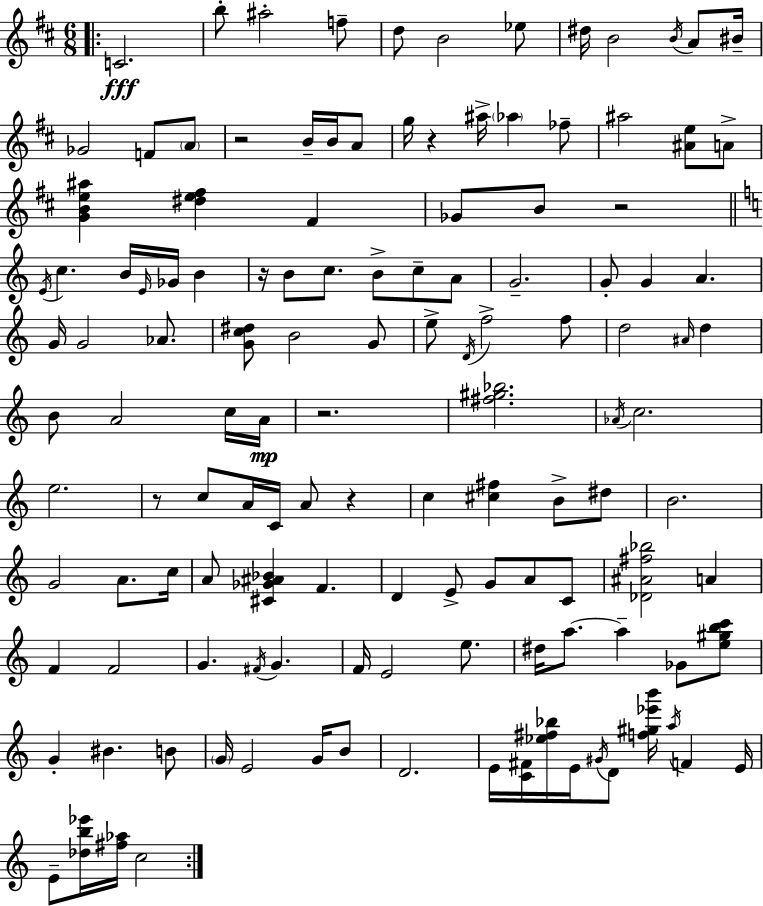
X:1
T:
M:6/8
L:1/8
K:D
|: !fff!=C6 | .b .^a4 !tenuto!=f | d B4 _e | ^d/2 B4 {/B/2} A !tenuto!^B/2 |
_G4 =F A | z4 !tenuto!B/2 B/2 A | g/2 z2 !accent!^a/2 _a2 !tenuto!_f | ^a4 [^Ae] !accent!=A |
[GBe^a]2 [^def]2 F2 | _G B z4 ||
K:C
{/E/2} c3 B/2 {E/2} _G/2 B2 | z/2 B c3/2 !accent!B !tenuto!c A | !tenuto!G6 | .G G2 A3 |
G/2 G4 _A3/2 | [Gc^d] B4 G | !accent!e {/D/2} !accent!f4 f | d4 {^A/2} d2 |
B A4 c/2 !mp!A/2 | z6 | [^f^g_b]6 | {/_A/2} c6 |
e6 | z c A/2 C/2 A z2 | c2 [^c^f]2 !accent!B ^d | B6 |
G4 A3/2 c/2 | A [^C_G^A_B]2 F3 | D2 !accent!E G A C | [_D^A^f_b]4 =A2 |
F2 F4 | G3 {/^F/2} G3 | F/2 E4 e3/2 | ^d/2 a3/2- !tenuto!a2 _G [e^gbc'] |
.G2 ^B3 =B | G/2 E4 G/2 B | D6 | E/2 [C^F]/2 [_e^f_b]/2 =E/2 {/^G/2} D [=f^g_e'=b']/2 {/a/2} =F2 =E/2 |
!tenuto!E [_db_e']/2 [^f_a]/2 c4 :|